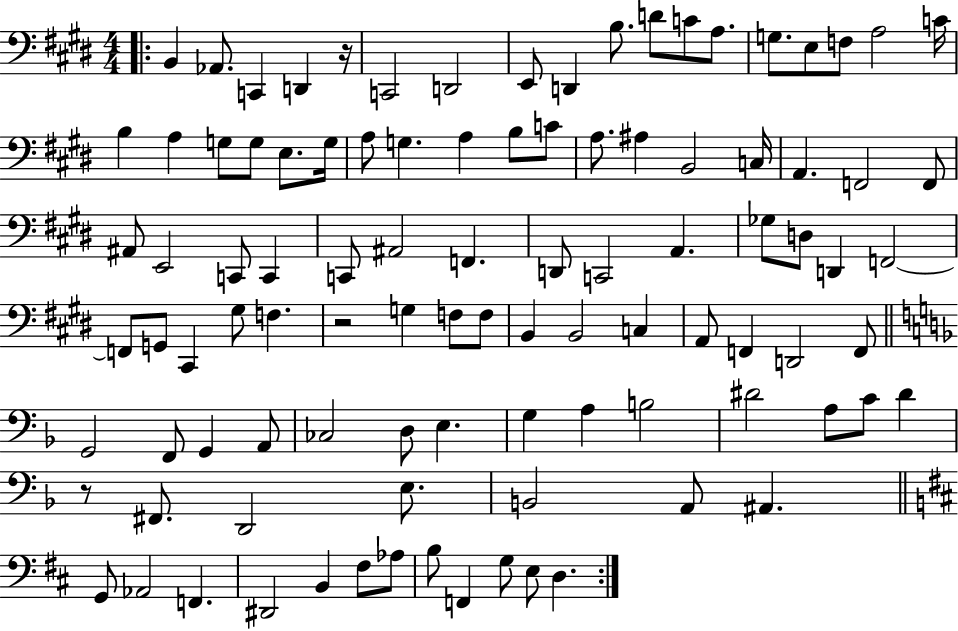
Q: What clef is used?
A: bass